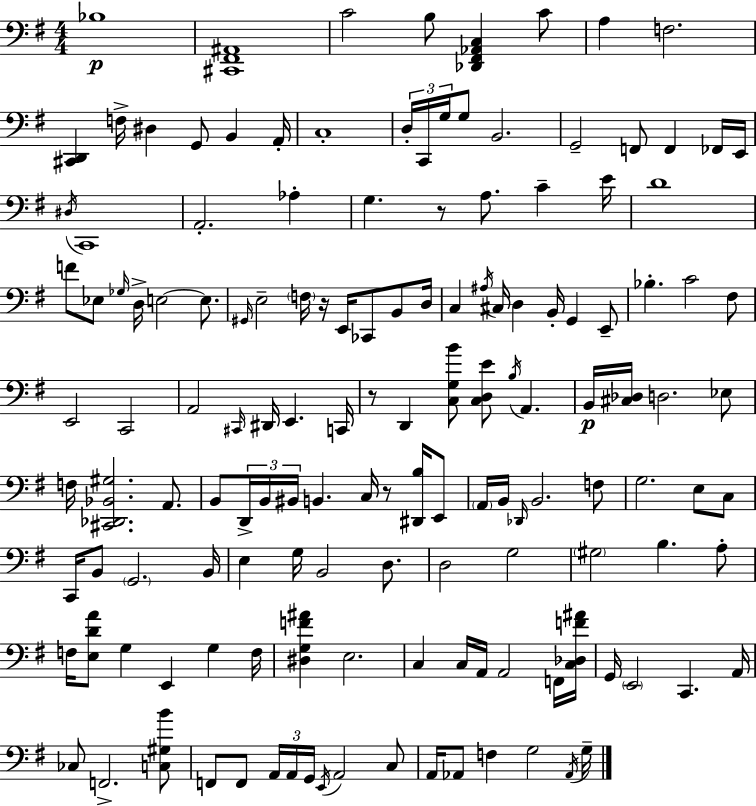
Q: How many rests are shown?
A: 4